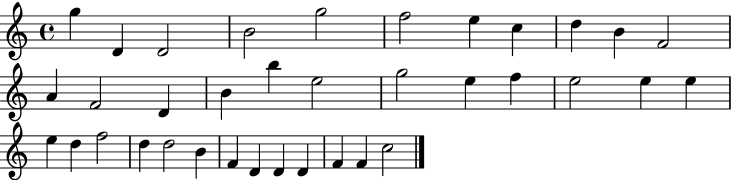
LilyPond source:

{
  \clef treble
  \time 4/4
  \defaultTimeSignature
  \key c \major
  g''4 d'4 d'2 | b'2 g''2 | f''2 e''4 c''4 | d''4 b'4 f'2 | \break a'4 f'2 d'4 | b'4 b''4 e''2 | g''2 e''4 f''4 | e''2 e''4 e''4 | \break e''4 d''4 f''2 | d''4 d''2 b'4 | f'4 d'4 d'4 d'4 | f'4 f'4 c''2 | \break \bar "|."
}